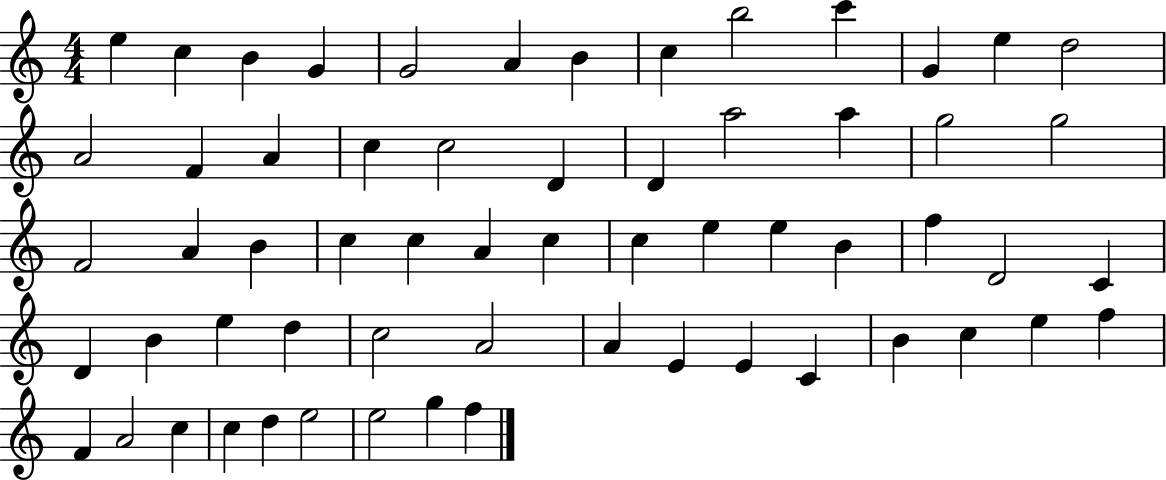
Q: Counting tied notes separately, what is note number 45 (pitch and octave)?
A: A4